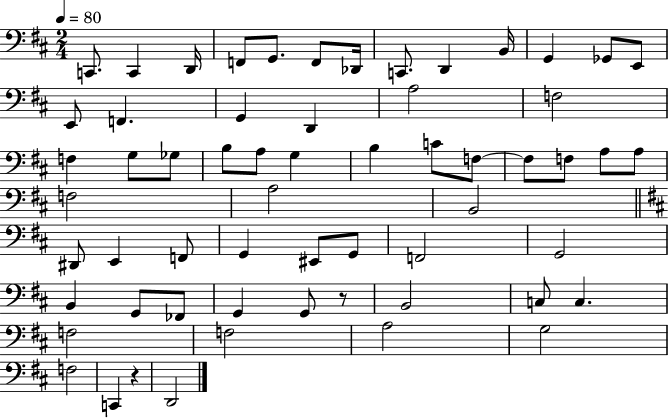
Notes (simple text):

C2/e. C2/q D2/s F2/e G2/e. F2/e Db2/s C2/e. D2/q B2/s G2/q Gb2/e E2/e E2/e F2/q. G2/q D2/q A3/h F3/h F3/q G3/e Gb3/e B3/e A3/e G3/q B3/q C4/e F3/e F3/e F3/e A3/e A3/e F3/h A3/h B2/h D#2/e E2/q F2/e G2/q E#2/e G2/e F2/h G2/h B2/q G2/e Fb2/e G2/q G2/e R/e B2/h C3/e C3/q. F3/h F3/h A3/h G3/h F3/h C2/q R/q D2/h